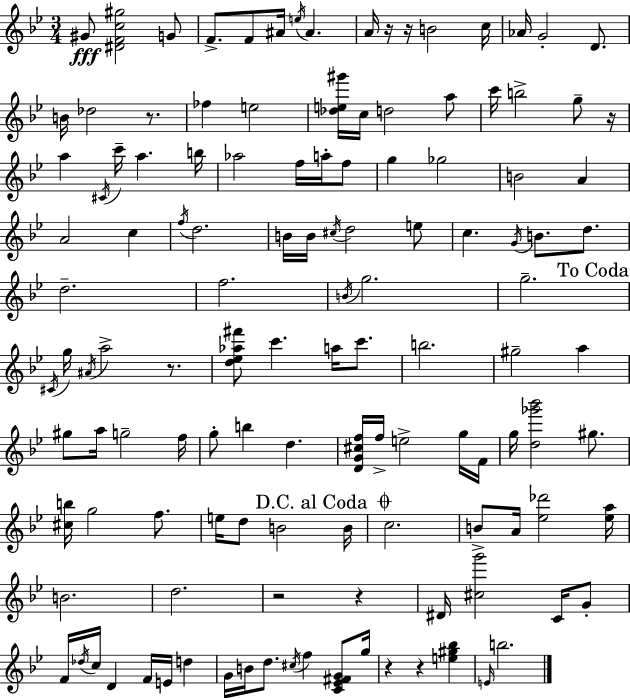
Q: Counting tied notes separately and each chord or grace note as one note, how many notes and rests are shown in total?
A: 126